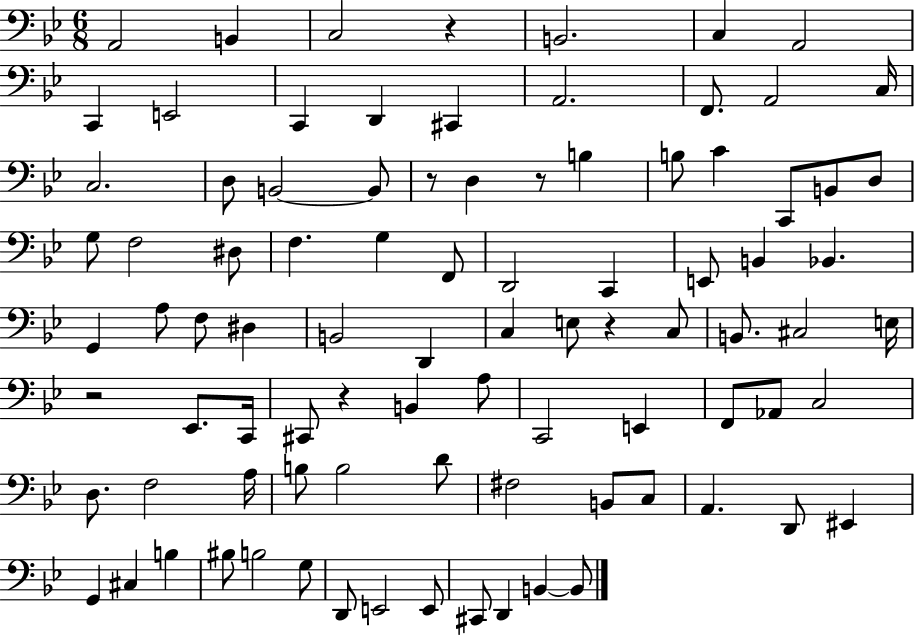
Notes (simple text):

A2/h B2/q C3/h R/q B2/h. C3/q A2/h C2/q E2/h C2/q D2/q C#2/q A2/h. F2/e. A2/h C3/s C3/h. D3/e B2/h B2/e R/e D3/q R/e B3/q B3/e C4/q C2/e B2/e D3/e G3/e F3/h D#3/e F3/q. G3/q F2/e D2/h C2/q E2/e B2/q Bb2/q. G2/q A3/e F3/e D#3/q B2/h D2/q C3/q E3/e R/q C3/e B2/e. C#3/h E3/s R/h Eb2/e. C2/s C#2/e R/q B2/q A3/e C2/h E2/q F2/e Ab2/e C3/h D3/e. F3/h A3/s B3/e B3/h D4/e F#3/h B2/e C3/e A2/q. D2/e E#2/q G2/q C#3/q B3/q B#3/e B3/h G3/e D2/e E2/h E2/e C#2/e D2/q B2/q B2/e